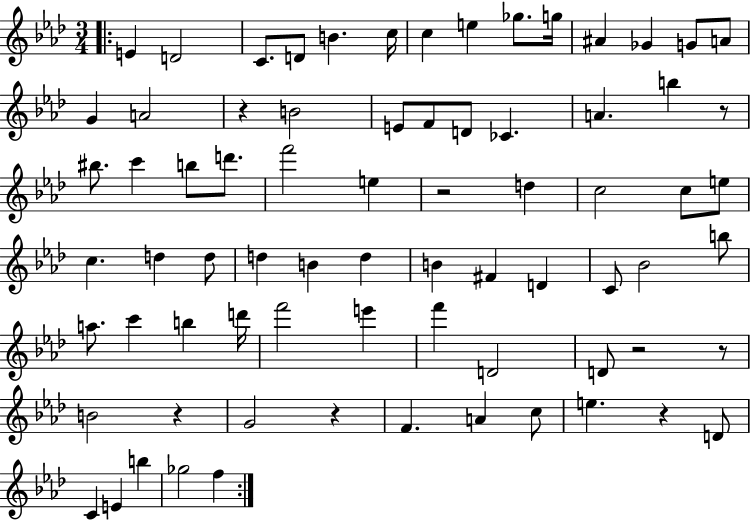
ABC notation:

X:1
T:
M:3/4
L:1/8
K:Ab
|: =E2 =D4 | C3/2 =D =B3 c/2 | c2 =e2 _g3/2 =g/2 | ^A2 _G2 =G =A |
G2 =A4 | z2 =B4 | =E F =D _C3 | =A3 =b2 z |
^b3/2 c'2 =b =d'3/2 | f'4 =e2 | z4 =d2 | c4 c =e |
c3 =d2 =d | =d2 =B2 =d2 | =B2 ^F2 =D2 | C B4 =b |
=a3/2 c'2 =b2 =d'/2 | f'4 =e'2 | f'2 =D4 | =D z4 z |
=B4 z2 | G4 z2 | F3 =A2 c | =e3 z2 =D |
C2 =E2 =b2 | _g4 f2 :|